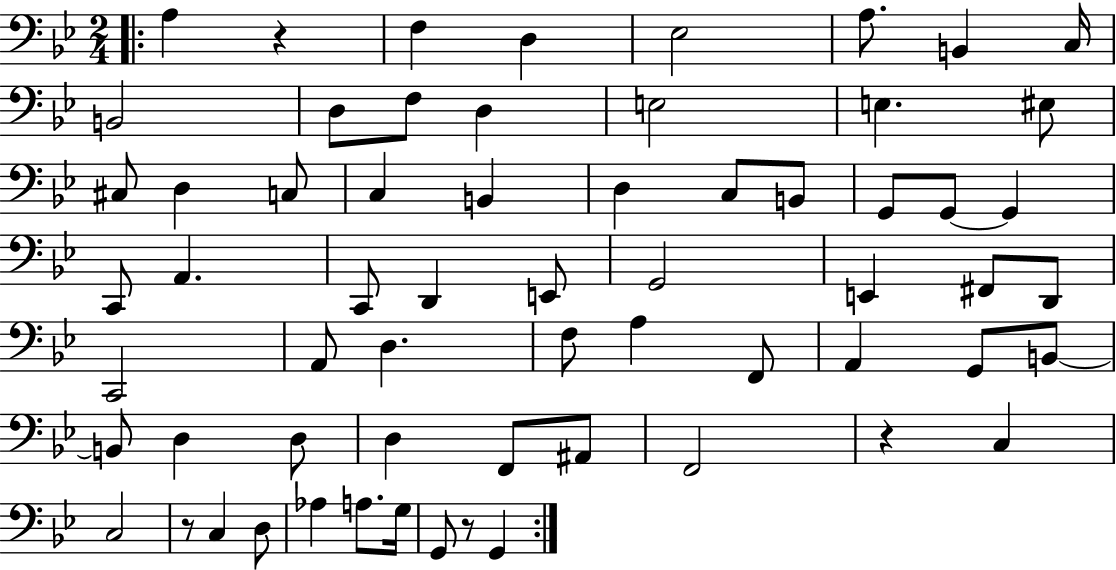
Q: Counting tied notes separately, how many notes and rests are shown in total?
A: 63